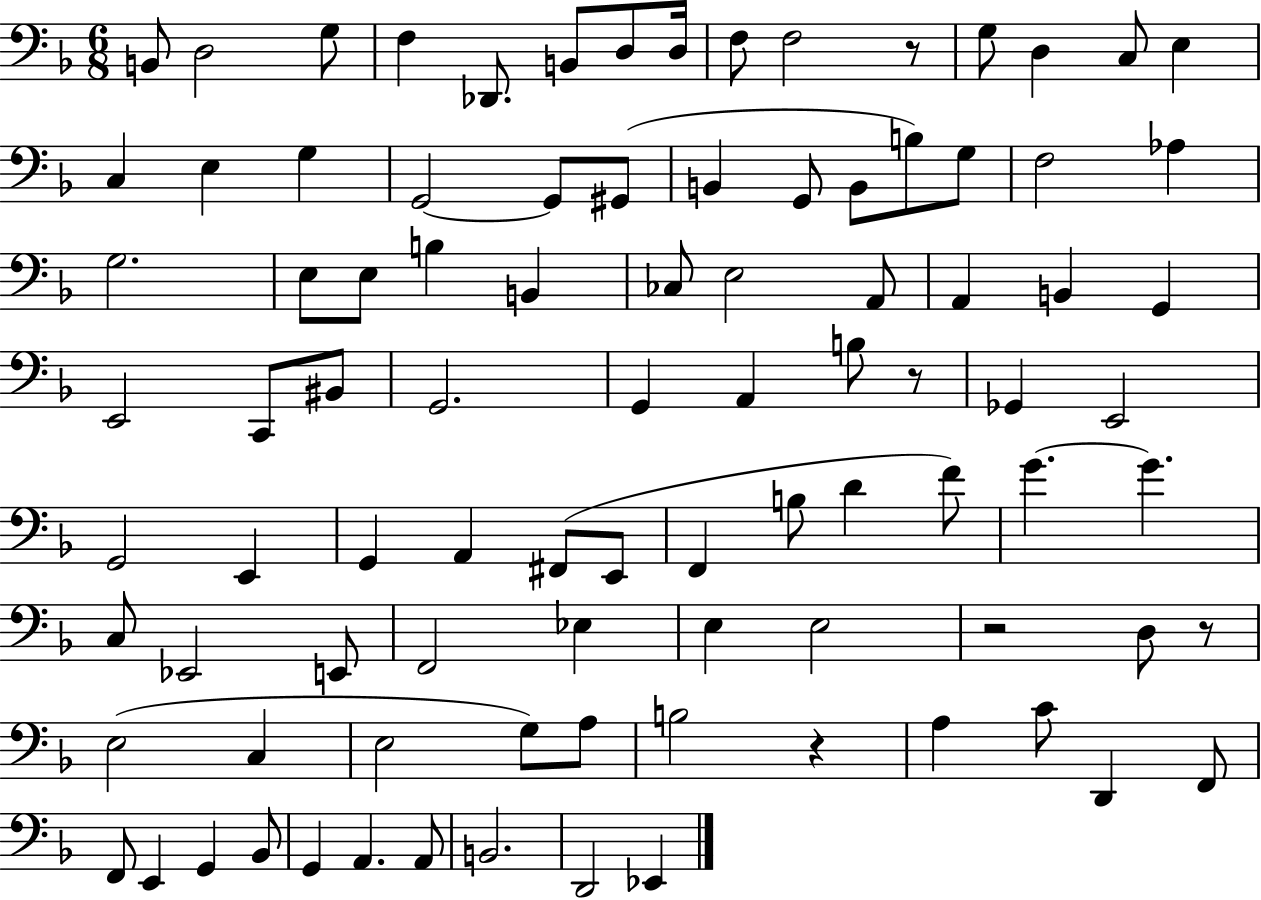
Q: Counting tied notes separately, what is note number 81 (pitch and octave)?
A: Bb2